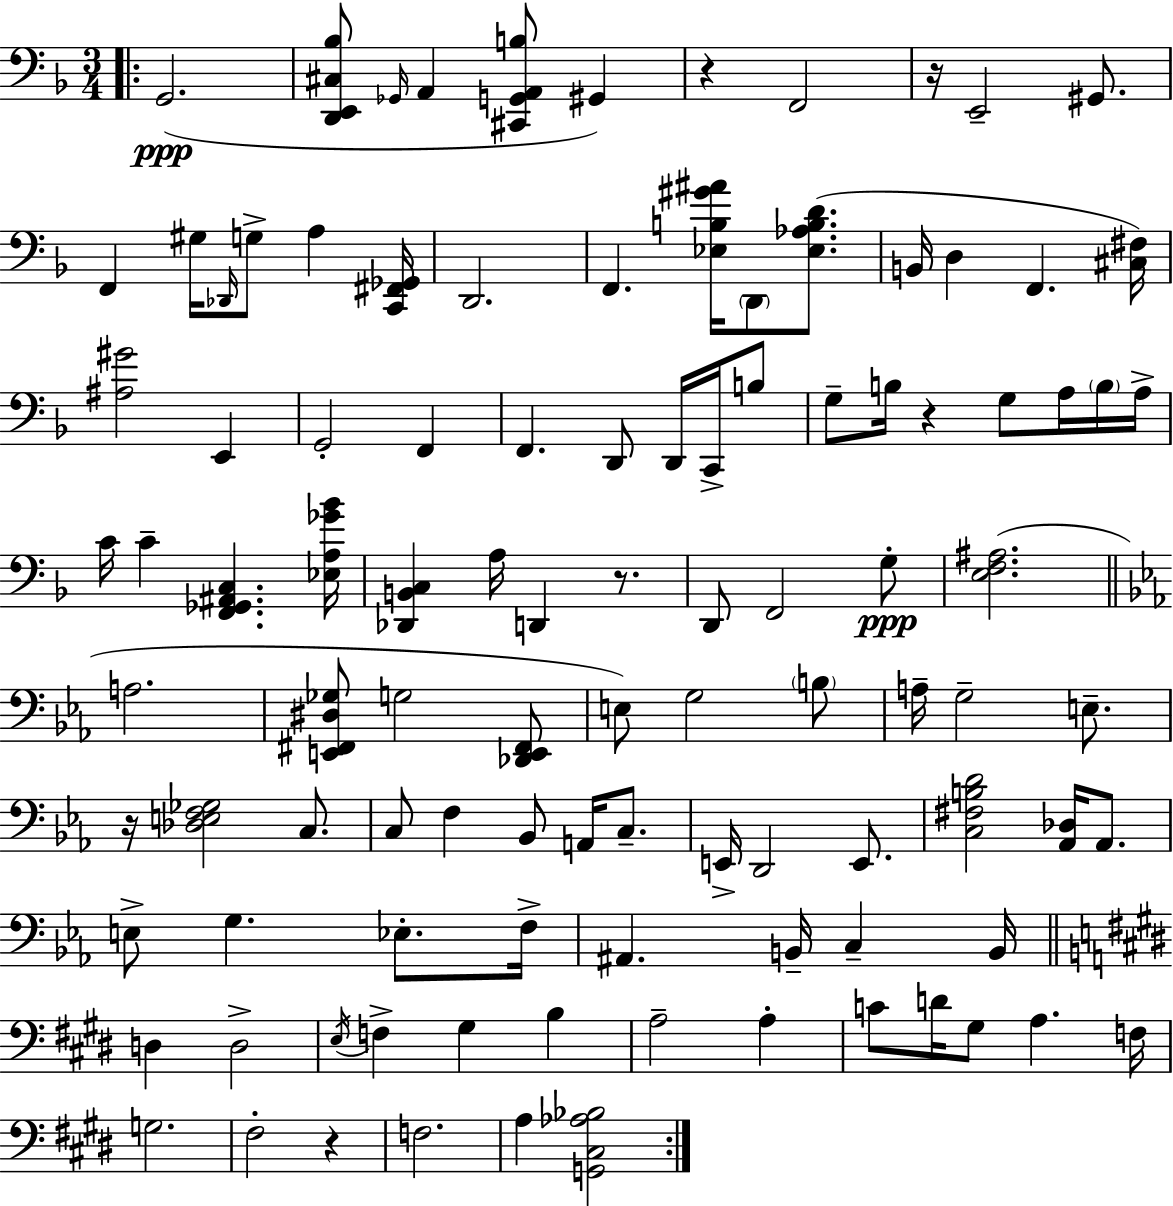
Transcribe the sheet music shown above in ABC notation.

X:1
T:
M:3/4
L:1/8
K:Dm clef=bass
|: (!ppp!G,,6 | [D,,E,,^C,B,] {_G,,/2} A,,2 [^C,,=G,,A,,=B,] ^G,,2) | z2 F,,4 | z/2 !tenuto!E,,4 ^G,,3/2 |
F,,2 ^G,/2 {_D,,/2} !accent!=G, A,2 [C,,^F,,_G,,]/2 | D,,6 | F,,3 [_E,=B,^G^A]/2 D,, ([_E,_A,=B,D]3/2 | =B,,/2 D,2 F,,3 [^C,^F,]/2) |
[^A,^G]4 E,,2 | .G,,4 F,,2 | F,,3 D,, D,,/2 !accent!C,,/2 =B, | !tenuto!G, =B,/2 z2 G, A,/2 =B,/2 !accent!A,/2 |
C/2 !tenuto!C2 [F,,_G,,^A,,C,]3 [_E,=A,_GB]/2 | [_D,,=B,,C,]2 A,/2 =D,,2 z3/2 | D,, F,,4 !ppp!.G, | ([E,F,^A,]6 ||
K:Eb clef=bass
=A,6 | [=E,,^F,,^D,_G,] =G,4 [_D,,=E,,^F,,] | =E,) G,4 =B, | !tenuto!=A,/2 !tenuto!G,4 !tenuto!=E,3/2 |
z/2 [_D,=E,F,_G,]4 C,3/2 | C, F,2 B,, =A,,/2 !tenuto!C,3/2 | !accent!=E,,/2 D,,4 =E,,3/2 | [C,^F,=B,D]4 [A,,_D,]/2 A,,3/2 |
!accent!=E, G,3 ._E,3/2 !accent!F,/2 | ^A,,3 !tenuto!=B,,/2 !tenuto!C,2 =B,,/2 ||
K:E clef=bass
=D,2 !accent!=D,4 | {/E,/2} !accent!=F,2 G,2 B,2 | !tenuto!A,4 .A,2 | =C =D/2 G, A,3 =F,/2 |
=G,6 | .F,4 z2 | =F,6 | A,2 [=G,,C,_A,_B,]4 :|